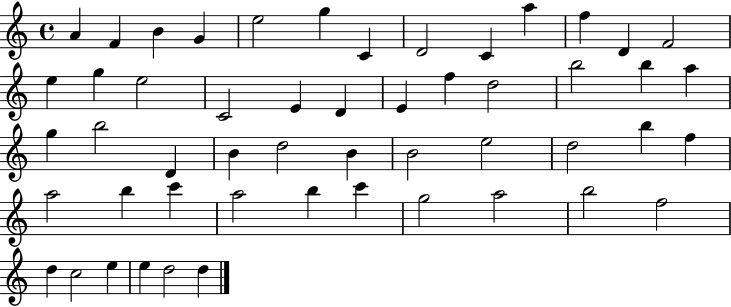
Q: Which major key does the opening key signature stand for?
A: C major